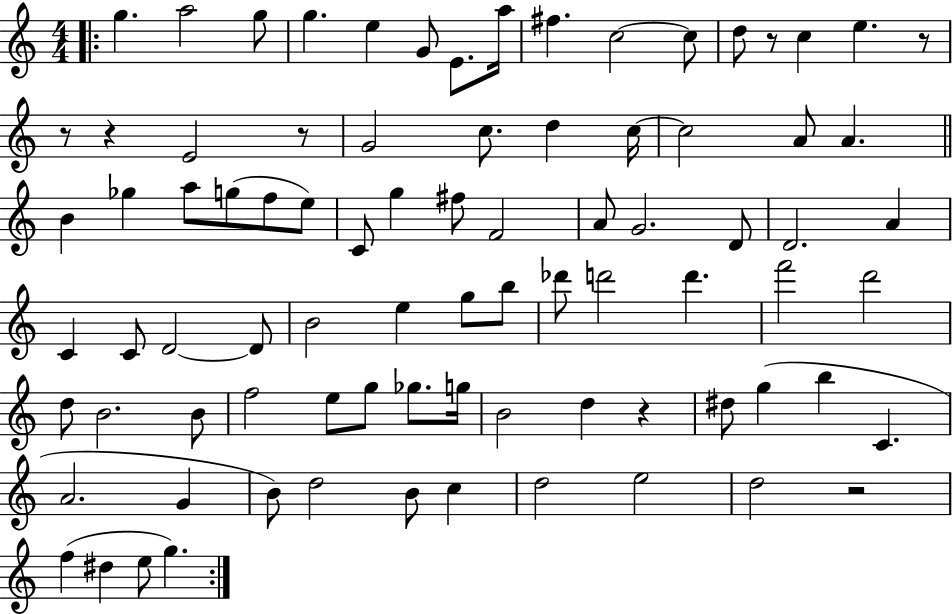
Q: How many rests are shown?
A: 7